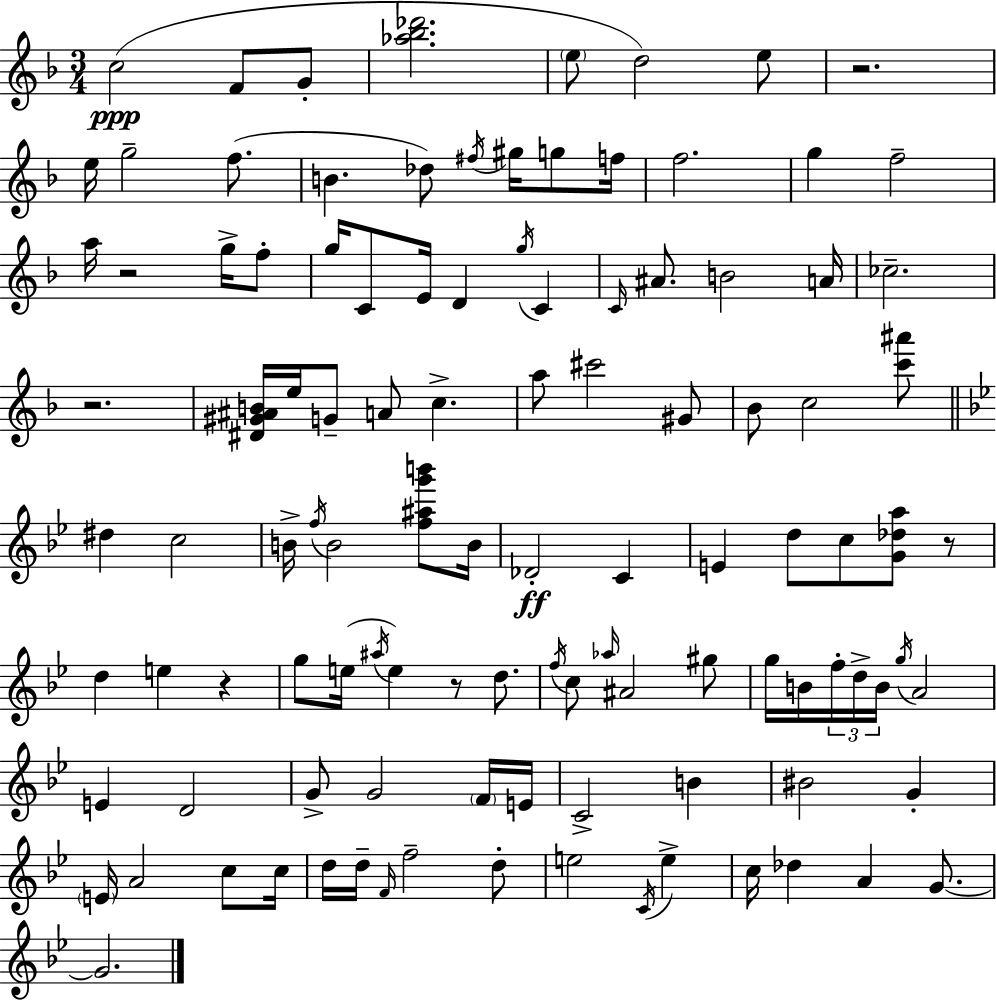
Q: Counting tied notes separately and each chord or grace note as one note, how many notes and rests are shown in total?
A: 109